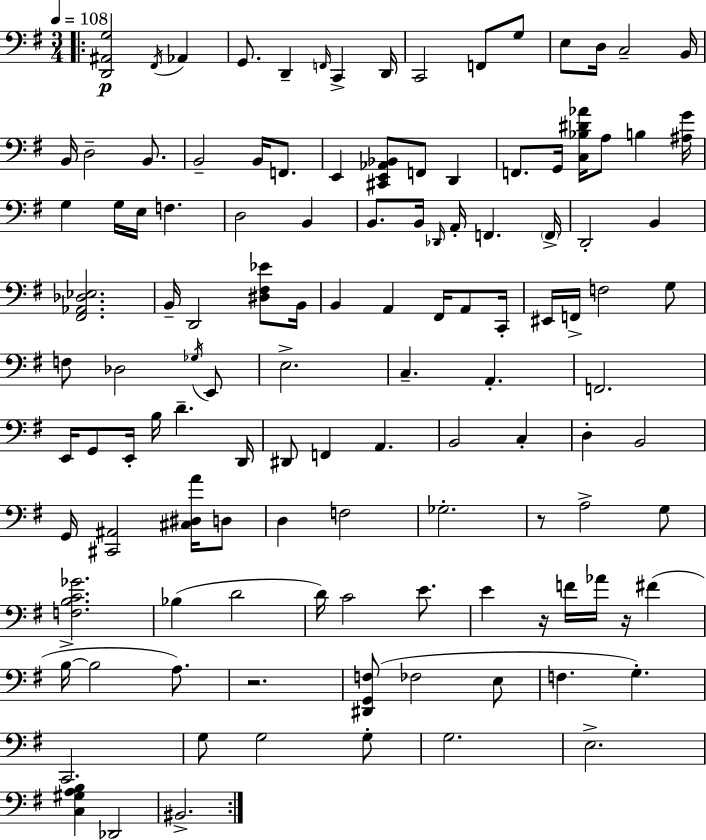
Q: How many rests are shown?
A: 4